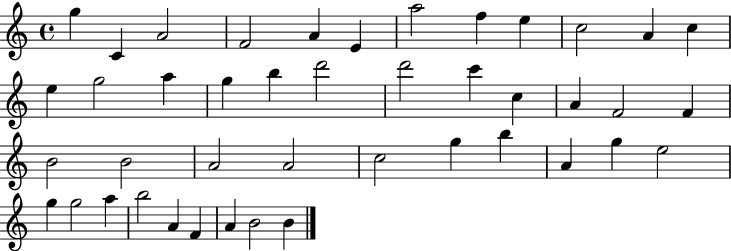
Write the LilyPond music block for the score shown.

{
  \clef treble
  \time 4/4
  \defaultTimeSignature
  \key c \major
  g''4 c'4 a'2 | f'2 a'4 e'4 | a''2 f''4 e''4 | c''2 a'4 c''4 | \break e''4 g''2 a''4 | g''4 b''4 d'''2 | d'''2 c'''4 c''4 | a'4 f'2 f'4 | \break b'2 b'2 | a'2 a'2 | c''2 g''4 b''4 | a'4 g''4 e''2 | \break g''4 g''2 a''4 | b''2 a'4 f'4 | a'4 b'2 b'4 | \bar "|."
}